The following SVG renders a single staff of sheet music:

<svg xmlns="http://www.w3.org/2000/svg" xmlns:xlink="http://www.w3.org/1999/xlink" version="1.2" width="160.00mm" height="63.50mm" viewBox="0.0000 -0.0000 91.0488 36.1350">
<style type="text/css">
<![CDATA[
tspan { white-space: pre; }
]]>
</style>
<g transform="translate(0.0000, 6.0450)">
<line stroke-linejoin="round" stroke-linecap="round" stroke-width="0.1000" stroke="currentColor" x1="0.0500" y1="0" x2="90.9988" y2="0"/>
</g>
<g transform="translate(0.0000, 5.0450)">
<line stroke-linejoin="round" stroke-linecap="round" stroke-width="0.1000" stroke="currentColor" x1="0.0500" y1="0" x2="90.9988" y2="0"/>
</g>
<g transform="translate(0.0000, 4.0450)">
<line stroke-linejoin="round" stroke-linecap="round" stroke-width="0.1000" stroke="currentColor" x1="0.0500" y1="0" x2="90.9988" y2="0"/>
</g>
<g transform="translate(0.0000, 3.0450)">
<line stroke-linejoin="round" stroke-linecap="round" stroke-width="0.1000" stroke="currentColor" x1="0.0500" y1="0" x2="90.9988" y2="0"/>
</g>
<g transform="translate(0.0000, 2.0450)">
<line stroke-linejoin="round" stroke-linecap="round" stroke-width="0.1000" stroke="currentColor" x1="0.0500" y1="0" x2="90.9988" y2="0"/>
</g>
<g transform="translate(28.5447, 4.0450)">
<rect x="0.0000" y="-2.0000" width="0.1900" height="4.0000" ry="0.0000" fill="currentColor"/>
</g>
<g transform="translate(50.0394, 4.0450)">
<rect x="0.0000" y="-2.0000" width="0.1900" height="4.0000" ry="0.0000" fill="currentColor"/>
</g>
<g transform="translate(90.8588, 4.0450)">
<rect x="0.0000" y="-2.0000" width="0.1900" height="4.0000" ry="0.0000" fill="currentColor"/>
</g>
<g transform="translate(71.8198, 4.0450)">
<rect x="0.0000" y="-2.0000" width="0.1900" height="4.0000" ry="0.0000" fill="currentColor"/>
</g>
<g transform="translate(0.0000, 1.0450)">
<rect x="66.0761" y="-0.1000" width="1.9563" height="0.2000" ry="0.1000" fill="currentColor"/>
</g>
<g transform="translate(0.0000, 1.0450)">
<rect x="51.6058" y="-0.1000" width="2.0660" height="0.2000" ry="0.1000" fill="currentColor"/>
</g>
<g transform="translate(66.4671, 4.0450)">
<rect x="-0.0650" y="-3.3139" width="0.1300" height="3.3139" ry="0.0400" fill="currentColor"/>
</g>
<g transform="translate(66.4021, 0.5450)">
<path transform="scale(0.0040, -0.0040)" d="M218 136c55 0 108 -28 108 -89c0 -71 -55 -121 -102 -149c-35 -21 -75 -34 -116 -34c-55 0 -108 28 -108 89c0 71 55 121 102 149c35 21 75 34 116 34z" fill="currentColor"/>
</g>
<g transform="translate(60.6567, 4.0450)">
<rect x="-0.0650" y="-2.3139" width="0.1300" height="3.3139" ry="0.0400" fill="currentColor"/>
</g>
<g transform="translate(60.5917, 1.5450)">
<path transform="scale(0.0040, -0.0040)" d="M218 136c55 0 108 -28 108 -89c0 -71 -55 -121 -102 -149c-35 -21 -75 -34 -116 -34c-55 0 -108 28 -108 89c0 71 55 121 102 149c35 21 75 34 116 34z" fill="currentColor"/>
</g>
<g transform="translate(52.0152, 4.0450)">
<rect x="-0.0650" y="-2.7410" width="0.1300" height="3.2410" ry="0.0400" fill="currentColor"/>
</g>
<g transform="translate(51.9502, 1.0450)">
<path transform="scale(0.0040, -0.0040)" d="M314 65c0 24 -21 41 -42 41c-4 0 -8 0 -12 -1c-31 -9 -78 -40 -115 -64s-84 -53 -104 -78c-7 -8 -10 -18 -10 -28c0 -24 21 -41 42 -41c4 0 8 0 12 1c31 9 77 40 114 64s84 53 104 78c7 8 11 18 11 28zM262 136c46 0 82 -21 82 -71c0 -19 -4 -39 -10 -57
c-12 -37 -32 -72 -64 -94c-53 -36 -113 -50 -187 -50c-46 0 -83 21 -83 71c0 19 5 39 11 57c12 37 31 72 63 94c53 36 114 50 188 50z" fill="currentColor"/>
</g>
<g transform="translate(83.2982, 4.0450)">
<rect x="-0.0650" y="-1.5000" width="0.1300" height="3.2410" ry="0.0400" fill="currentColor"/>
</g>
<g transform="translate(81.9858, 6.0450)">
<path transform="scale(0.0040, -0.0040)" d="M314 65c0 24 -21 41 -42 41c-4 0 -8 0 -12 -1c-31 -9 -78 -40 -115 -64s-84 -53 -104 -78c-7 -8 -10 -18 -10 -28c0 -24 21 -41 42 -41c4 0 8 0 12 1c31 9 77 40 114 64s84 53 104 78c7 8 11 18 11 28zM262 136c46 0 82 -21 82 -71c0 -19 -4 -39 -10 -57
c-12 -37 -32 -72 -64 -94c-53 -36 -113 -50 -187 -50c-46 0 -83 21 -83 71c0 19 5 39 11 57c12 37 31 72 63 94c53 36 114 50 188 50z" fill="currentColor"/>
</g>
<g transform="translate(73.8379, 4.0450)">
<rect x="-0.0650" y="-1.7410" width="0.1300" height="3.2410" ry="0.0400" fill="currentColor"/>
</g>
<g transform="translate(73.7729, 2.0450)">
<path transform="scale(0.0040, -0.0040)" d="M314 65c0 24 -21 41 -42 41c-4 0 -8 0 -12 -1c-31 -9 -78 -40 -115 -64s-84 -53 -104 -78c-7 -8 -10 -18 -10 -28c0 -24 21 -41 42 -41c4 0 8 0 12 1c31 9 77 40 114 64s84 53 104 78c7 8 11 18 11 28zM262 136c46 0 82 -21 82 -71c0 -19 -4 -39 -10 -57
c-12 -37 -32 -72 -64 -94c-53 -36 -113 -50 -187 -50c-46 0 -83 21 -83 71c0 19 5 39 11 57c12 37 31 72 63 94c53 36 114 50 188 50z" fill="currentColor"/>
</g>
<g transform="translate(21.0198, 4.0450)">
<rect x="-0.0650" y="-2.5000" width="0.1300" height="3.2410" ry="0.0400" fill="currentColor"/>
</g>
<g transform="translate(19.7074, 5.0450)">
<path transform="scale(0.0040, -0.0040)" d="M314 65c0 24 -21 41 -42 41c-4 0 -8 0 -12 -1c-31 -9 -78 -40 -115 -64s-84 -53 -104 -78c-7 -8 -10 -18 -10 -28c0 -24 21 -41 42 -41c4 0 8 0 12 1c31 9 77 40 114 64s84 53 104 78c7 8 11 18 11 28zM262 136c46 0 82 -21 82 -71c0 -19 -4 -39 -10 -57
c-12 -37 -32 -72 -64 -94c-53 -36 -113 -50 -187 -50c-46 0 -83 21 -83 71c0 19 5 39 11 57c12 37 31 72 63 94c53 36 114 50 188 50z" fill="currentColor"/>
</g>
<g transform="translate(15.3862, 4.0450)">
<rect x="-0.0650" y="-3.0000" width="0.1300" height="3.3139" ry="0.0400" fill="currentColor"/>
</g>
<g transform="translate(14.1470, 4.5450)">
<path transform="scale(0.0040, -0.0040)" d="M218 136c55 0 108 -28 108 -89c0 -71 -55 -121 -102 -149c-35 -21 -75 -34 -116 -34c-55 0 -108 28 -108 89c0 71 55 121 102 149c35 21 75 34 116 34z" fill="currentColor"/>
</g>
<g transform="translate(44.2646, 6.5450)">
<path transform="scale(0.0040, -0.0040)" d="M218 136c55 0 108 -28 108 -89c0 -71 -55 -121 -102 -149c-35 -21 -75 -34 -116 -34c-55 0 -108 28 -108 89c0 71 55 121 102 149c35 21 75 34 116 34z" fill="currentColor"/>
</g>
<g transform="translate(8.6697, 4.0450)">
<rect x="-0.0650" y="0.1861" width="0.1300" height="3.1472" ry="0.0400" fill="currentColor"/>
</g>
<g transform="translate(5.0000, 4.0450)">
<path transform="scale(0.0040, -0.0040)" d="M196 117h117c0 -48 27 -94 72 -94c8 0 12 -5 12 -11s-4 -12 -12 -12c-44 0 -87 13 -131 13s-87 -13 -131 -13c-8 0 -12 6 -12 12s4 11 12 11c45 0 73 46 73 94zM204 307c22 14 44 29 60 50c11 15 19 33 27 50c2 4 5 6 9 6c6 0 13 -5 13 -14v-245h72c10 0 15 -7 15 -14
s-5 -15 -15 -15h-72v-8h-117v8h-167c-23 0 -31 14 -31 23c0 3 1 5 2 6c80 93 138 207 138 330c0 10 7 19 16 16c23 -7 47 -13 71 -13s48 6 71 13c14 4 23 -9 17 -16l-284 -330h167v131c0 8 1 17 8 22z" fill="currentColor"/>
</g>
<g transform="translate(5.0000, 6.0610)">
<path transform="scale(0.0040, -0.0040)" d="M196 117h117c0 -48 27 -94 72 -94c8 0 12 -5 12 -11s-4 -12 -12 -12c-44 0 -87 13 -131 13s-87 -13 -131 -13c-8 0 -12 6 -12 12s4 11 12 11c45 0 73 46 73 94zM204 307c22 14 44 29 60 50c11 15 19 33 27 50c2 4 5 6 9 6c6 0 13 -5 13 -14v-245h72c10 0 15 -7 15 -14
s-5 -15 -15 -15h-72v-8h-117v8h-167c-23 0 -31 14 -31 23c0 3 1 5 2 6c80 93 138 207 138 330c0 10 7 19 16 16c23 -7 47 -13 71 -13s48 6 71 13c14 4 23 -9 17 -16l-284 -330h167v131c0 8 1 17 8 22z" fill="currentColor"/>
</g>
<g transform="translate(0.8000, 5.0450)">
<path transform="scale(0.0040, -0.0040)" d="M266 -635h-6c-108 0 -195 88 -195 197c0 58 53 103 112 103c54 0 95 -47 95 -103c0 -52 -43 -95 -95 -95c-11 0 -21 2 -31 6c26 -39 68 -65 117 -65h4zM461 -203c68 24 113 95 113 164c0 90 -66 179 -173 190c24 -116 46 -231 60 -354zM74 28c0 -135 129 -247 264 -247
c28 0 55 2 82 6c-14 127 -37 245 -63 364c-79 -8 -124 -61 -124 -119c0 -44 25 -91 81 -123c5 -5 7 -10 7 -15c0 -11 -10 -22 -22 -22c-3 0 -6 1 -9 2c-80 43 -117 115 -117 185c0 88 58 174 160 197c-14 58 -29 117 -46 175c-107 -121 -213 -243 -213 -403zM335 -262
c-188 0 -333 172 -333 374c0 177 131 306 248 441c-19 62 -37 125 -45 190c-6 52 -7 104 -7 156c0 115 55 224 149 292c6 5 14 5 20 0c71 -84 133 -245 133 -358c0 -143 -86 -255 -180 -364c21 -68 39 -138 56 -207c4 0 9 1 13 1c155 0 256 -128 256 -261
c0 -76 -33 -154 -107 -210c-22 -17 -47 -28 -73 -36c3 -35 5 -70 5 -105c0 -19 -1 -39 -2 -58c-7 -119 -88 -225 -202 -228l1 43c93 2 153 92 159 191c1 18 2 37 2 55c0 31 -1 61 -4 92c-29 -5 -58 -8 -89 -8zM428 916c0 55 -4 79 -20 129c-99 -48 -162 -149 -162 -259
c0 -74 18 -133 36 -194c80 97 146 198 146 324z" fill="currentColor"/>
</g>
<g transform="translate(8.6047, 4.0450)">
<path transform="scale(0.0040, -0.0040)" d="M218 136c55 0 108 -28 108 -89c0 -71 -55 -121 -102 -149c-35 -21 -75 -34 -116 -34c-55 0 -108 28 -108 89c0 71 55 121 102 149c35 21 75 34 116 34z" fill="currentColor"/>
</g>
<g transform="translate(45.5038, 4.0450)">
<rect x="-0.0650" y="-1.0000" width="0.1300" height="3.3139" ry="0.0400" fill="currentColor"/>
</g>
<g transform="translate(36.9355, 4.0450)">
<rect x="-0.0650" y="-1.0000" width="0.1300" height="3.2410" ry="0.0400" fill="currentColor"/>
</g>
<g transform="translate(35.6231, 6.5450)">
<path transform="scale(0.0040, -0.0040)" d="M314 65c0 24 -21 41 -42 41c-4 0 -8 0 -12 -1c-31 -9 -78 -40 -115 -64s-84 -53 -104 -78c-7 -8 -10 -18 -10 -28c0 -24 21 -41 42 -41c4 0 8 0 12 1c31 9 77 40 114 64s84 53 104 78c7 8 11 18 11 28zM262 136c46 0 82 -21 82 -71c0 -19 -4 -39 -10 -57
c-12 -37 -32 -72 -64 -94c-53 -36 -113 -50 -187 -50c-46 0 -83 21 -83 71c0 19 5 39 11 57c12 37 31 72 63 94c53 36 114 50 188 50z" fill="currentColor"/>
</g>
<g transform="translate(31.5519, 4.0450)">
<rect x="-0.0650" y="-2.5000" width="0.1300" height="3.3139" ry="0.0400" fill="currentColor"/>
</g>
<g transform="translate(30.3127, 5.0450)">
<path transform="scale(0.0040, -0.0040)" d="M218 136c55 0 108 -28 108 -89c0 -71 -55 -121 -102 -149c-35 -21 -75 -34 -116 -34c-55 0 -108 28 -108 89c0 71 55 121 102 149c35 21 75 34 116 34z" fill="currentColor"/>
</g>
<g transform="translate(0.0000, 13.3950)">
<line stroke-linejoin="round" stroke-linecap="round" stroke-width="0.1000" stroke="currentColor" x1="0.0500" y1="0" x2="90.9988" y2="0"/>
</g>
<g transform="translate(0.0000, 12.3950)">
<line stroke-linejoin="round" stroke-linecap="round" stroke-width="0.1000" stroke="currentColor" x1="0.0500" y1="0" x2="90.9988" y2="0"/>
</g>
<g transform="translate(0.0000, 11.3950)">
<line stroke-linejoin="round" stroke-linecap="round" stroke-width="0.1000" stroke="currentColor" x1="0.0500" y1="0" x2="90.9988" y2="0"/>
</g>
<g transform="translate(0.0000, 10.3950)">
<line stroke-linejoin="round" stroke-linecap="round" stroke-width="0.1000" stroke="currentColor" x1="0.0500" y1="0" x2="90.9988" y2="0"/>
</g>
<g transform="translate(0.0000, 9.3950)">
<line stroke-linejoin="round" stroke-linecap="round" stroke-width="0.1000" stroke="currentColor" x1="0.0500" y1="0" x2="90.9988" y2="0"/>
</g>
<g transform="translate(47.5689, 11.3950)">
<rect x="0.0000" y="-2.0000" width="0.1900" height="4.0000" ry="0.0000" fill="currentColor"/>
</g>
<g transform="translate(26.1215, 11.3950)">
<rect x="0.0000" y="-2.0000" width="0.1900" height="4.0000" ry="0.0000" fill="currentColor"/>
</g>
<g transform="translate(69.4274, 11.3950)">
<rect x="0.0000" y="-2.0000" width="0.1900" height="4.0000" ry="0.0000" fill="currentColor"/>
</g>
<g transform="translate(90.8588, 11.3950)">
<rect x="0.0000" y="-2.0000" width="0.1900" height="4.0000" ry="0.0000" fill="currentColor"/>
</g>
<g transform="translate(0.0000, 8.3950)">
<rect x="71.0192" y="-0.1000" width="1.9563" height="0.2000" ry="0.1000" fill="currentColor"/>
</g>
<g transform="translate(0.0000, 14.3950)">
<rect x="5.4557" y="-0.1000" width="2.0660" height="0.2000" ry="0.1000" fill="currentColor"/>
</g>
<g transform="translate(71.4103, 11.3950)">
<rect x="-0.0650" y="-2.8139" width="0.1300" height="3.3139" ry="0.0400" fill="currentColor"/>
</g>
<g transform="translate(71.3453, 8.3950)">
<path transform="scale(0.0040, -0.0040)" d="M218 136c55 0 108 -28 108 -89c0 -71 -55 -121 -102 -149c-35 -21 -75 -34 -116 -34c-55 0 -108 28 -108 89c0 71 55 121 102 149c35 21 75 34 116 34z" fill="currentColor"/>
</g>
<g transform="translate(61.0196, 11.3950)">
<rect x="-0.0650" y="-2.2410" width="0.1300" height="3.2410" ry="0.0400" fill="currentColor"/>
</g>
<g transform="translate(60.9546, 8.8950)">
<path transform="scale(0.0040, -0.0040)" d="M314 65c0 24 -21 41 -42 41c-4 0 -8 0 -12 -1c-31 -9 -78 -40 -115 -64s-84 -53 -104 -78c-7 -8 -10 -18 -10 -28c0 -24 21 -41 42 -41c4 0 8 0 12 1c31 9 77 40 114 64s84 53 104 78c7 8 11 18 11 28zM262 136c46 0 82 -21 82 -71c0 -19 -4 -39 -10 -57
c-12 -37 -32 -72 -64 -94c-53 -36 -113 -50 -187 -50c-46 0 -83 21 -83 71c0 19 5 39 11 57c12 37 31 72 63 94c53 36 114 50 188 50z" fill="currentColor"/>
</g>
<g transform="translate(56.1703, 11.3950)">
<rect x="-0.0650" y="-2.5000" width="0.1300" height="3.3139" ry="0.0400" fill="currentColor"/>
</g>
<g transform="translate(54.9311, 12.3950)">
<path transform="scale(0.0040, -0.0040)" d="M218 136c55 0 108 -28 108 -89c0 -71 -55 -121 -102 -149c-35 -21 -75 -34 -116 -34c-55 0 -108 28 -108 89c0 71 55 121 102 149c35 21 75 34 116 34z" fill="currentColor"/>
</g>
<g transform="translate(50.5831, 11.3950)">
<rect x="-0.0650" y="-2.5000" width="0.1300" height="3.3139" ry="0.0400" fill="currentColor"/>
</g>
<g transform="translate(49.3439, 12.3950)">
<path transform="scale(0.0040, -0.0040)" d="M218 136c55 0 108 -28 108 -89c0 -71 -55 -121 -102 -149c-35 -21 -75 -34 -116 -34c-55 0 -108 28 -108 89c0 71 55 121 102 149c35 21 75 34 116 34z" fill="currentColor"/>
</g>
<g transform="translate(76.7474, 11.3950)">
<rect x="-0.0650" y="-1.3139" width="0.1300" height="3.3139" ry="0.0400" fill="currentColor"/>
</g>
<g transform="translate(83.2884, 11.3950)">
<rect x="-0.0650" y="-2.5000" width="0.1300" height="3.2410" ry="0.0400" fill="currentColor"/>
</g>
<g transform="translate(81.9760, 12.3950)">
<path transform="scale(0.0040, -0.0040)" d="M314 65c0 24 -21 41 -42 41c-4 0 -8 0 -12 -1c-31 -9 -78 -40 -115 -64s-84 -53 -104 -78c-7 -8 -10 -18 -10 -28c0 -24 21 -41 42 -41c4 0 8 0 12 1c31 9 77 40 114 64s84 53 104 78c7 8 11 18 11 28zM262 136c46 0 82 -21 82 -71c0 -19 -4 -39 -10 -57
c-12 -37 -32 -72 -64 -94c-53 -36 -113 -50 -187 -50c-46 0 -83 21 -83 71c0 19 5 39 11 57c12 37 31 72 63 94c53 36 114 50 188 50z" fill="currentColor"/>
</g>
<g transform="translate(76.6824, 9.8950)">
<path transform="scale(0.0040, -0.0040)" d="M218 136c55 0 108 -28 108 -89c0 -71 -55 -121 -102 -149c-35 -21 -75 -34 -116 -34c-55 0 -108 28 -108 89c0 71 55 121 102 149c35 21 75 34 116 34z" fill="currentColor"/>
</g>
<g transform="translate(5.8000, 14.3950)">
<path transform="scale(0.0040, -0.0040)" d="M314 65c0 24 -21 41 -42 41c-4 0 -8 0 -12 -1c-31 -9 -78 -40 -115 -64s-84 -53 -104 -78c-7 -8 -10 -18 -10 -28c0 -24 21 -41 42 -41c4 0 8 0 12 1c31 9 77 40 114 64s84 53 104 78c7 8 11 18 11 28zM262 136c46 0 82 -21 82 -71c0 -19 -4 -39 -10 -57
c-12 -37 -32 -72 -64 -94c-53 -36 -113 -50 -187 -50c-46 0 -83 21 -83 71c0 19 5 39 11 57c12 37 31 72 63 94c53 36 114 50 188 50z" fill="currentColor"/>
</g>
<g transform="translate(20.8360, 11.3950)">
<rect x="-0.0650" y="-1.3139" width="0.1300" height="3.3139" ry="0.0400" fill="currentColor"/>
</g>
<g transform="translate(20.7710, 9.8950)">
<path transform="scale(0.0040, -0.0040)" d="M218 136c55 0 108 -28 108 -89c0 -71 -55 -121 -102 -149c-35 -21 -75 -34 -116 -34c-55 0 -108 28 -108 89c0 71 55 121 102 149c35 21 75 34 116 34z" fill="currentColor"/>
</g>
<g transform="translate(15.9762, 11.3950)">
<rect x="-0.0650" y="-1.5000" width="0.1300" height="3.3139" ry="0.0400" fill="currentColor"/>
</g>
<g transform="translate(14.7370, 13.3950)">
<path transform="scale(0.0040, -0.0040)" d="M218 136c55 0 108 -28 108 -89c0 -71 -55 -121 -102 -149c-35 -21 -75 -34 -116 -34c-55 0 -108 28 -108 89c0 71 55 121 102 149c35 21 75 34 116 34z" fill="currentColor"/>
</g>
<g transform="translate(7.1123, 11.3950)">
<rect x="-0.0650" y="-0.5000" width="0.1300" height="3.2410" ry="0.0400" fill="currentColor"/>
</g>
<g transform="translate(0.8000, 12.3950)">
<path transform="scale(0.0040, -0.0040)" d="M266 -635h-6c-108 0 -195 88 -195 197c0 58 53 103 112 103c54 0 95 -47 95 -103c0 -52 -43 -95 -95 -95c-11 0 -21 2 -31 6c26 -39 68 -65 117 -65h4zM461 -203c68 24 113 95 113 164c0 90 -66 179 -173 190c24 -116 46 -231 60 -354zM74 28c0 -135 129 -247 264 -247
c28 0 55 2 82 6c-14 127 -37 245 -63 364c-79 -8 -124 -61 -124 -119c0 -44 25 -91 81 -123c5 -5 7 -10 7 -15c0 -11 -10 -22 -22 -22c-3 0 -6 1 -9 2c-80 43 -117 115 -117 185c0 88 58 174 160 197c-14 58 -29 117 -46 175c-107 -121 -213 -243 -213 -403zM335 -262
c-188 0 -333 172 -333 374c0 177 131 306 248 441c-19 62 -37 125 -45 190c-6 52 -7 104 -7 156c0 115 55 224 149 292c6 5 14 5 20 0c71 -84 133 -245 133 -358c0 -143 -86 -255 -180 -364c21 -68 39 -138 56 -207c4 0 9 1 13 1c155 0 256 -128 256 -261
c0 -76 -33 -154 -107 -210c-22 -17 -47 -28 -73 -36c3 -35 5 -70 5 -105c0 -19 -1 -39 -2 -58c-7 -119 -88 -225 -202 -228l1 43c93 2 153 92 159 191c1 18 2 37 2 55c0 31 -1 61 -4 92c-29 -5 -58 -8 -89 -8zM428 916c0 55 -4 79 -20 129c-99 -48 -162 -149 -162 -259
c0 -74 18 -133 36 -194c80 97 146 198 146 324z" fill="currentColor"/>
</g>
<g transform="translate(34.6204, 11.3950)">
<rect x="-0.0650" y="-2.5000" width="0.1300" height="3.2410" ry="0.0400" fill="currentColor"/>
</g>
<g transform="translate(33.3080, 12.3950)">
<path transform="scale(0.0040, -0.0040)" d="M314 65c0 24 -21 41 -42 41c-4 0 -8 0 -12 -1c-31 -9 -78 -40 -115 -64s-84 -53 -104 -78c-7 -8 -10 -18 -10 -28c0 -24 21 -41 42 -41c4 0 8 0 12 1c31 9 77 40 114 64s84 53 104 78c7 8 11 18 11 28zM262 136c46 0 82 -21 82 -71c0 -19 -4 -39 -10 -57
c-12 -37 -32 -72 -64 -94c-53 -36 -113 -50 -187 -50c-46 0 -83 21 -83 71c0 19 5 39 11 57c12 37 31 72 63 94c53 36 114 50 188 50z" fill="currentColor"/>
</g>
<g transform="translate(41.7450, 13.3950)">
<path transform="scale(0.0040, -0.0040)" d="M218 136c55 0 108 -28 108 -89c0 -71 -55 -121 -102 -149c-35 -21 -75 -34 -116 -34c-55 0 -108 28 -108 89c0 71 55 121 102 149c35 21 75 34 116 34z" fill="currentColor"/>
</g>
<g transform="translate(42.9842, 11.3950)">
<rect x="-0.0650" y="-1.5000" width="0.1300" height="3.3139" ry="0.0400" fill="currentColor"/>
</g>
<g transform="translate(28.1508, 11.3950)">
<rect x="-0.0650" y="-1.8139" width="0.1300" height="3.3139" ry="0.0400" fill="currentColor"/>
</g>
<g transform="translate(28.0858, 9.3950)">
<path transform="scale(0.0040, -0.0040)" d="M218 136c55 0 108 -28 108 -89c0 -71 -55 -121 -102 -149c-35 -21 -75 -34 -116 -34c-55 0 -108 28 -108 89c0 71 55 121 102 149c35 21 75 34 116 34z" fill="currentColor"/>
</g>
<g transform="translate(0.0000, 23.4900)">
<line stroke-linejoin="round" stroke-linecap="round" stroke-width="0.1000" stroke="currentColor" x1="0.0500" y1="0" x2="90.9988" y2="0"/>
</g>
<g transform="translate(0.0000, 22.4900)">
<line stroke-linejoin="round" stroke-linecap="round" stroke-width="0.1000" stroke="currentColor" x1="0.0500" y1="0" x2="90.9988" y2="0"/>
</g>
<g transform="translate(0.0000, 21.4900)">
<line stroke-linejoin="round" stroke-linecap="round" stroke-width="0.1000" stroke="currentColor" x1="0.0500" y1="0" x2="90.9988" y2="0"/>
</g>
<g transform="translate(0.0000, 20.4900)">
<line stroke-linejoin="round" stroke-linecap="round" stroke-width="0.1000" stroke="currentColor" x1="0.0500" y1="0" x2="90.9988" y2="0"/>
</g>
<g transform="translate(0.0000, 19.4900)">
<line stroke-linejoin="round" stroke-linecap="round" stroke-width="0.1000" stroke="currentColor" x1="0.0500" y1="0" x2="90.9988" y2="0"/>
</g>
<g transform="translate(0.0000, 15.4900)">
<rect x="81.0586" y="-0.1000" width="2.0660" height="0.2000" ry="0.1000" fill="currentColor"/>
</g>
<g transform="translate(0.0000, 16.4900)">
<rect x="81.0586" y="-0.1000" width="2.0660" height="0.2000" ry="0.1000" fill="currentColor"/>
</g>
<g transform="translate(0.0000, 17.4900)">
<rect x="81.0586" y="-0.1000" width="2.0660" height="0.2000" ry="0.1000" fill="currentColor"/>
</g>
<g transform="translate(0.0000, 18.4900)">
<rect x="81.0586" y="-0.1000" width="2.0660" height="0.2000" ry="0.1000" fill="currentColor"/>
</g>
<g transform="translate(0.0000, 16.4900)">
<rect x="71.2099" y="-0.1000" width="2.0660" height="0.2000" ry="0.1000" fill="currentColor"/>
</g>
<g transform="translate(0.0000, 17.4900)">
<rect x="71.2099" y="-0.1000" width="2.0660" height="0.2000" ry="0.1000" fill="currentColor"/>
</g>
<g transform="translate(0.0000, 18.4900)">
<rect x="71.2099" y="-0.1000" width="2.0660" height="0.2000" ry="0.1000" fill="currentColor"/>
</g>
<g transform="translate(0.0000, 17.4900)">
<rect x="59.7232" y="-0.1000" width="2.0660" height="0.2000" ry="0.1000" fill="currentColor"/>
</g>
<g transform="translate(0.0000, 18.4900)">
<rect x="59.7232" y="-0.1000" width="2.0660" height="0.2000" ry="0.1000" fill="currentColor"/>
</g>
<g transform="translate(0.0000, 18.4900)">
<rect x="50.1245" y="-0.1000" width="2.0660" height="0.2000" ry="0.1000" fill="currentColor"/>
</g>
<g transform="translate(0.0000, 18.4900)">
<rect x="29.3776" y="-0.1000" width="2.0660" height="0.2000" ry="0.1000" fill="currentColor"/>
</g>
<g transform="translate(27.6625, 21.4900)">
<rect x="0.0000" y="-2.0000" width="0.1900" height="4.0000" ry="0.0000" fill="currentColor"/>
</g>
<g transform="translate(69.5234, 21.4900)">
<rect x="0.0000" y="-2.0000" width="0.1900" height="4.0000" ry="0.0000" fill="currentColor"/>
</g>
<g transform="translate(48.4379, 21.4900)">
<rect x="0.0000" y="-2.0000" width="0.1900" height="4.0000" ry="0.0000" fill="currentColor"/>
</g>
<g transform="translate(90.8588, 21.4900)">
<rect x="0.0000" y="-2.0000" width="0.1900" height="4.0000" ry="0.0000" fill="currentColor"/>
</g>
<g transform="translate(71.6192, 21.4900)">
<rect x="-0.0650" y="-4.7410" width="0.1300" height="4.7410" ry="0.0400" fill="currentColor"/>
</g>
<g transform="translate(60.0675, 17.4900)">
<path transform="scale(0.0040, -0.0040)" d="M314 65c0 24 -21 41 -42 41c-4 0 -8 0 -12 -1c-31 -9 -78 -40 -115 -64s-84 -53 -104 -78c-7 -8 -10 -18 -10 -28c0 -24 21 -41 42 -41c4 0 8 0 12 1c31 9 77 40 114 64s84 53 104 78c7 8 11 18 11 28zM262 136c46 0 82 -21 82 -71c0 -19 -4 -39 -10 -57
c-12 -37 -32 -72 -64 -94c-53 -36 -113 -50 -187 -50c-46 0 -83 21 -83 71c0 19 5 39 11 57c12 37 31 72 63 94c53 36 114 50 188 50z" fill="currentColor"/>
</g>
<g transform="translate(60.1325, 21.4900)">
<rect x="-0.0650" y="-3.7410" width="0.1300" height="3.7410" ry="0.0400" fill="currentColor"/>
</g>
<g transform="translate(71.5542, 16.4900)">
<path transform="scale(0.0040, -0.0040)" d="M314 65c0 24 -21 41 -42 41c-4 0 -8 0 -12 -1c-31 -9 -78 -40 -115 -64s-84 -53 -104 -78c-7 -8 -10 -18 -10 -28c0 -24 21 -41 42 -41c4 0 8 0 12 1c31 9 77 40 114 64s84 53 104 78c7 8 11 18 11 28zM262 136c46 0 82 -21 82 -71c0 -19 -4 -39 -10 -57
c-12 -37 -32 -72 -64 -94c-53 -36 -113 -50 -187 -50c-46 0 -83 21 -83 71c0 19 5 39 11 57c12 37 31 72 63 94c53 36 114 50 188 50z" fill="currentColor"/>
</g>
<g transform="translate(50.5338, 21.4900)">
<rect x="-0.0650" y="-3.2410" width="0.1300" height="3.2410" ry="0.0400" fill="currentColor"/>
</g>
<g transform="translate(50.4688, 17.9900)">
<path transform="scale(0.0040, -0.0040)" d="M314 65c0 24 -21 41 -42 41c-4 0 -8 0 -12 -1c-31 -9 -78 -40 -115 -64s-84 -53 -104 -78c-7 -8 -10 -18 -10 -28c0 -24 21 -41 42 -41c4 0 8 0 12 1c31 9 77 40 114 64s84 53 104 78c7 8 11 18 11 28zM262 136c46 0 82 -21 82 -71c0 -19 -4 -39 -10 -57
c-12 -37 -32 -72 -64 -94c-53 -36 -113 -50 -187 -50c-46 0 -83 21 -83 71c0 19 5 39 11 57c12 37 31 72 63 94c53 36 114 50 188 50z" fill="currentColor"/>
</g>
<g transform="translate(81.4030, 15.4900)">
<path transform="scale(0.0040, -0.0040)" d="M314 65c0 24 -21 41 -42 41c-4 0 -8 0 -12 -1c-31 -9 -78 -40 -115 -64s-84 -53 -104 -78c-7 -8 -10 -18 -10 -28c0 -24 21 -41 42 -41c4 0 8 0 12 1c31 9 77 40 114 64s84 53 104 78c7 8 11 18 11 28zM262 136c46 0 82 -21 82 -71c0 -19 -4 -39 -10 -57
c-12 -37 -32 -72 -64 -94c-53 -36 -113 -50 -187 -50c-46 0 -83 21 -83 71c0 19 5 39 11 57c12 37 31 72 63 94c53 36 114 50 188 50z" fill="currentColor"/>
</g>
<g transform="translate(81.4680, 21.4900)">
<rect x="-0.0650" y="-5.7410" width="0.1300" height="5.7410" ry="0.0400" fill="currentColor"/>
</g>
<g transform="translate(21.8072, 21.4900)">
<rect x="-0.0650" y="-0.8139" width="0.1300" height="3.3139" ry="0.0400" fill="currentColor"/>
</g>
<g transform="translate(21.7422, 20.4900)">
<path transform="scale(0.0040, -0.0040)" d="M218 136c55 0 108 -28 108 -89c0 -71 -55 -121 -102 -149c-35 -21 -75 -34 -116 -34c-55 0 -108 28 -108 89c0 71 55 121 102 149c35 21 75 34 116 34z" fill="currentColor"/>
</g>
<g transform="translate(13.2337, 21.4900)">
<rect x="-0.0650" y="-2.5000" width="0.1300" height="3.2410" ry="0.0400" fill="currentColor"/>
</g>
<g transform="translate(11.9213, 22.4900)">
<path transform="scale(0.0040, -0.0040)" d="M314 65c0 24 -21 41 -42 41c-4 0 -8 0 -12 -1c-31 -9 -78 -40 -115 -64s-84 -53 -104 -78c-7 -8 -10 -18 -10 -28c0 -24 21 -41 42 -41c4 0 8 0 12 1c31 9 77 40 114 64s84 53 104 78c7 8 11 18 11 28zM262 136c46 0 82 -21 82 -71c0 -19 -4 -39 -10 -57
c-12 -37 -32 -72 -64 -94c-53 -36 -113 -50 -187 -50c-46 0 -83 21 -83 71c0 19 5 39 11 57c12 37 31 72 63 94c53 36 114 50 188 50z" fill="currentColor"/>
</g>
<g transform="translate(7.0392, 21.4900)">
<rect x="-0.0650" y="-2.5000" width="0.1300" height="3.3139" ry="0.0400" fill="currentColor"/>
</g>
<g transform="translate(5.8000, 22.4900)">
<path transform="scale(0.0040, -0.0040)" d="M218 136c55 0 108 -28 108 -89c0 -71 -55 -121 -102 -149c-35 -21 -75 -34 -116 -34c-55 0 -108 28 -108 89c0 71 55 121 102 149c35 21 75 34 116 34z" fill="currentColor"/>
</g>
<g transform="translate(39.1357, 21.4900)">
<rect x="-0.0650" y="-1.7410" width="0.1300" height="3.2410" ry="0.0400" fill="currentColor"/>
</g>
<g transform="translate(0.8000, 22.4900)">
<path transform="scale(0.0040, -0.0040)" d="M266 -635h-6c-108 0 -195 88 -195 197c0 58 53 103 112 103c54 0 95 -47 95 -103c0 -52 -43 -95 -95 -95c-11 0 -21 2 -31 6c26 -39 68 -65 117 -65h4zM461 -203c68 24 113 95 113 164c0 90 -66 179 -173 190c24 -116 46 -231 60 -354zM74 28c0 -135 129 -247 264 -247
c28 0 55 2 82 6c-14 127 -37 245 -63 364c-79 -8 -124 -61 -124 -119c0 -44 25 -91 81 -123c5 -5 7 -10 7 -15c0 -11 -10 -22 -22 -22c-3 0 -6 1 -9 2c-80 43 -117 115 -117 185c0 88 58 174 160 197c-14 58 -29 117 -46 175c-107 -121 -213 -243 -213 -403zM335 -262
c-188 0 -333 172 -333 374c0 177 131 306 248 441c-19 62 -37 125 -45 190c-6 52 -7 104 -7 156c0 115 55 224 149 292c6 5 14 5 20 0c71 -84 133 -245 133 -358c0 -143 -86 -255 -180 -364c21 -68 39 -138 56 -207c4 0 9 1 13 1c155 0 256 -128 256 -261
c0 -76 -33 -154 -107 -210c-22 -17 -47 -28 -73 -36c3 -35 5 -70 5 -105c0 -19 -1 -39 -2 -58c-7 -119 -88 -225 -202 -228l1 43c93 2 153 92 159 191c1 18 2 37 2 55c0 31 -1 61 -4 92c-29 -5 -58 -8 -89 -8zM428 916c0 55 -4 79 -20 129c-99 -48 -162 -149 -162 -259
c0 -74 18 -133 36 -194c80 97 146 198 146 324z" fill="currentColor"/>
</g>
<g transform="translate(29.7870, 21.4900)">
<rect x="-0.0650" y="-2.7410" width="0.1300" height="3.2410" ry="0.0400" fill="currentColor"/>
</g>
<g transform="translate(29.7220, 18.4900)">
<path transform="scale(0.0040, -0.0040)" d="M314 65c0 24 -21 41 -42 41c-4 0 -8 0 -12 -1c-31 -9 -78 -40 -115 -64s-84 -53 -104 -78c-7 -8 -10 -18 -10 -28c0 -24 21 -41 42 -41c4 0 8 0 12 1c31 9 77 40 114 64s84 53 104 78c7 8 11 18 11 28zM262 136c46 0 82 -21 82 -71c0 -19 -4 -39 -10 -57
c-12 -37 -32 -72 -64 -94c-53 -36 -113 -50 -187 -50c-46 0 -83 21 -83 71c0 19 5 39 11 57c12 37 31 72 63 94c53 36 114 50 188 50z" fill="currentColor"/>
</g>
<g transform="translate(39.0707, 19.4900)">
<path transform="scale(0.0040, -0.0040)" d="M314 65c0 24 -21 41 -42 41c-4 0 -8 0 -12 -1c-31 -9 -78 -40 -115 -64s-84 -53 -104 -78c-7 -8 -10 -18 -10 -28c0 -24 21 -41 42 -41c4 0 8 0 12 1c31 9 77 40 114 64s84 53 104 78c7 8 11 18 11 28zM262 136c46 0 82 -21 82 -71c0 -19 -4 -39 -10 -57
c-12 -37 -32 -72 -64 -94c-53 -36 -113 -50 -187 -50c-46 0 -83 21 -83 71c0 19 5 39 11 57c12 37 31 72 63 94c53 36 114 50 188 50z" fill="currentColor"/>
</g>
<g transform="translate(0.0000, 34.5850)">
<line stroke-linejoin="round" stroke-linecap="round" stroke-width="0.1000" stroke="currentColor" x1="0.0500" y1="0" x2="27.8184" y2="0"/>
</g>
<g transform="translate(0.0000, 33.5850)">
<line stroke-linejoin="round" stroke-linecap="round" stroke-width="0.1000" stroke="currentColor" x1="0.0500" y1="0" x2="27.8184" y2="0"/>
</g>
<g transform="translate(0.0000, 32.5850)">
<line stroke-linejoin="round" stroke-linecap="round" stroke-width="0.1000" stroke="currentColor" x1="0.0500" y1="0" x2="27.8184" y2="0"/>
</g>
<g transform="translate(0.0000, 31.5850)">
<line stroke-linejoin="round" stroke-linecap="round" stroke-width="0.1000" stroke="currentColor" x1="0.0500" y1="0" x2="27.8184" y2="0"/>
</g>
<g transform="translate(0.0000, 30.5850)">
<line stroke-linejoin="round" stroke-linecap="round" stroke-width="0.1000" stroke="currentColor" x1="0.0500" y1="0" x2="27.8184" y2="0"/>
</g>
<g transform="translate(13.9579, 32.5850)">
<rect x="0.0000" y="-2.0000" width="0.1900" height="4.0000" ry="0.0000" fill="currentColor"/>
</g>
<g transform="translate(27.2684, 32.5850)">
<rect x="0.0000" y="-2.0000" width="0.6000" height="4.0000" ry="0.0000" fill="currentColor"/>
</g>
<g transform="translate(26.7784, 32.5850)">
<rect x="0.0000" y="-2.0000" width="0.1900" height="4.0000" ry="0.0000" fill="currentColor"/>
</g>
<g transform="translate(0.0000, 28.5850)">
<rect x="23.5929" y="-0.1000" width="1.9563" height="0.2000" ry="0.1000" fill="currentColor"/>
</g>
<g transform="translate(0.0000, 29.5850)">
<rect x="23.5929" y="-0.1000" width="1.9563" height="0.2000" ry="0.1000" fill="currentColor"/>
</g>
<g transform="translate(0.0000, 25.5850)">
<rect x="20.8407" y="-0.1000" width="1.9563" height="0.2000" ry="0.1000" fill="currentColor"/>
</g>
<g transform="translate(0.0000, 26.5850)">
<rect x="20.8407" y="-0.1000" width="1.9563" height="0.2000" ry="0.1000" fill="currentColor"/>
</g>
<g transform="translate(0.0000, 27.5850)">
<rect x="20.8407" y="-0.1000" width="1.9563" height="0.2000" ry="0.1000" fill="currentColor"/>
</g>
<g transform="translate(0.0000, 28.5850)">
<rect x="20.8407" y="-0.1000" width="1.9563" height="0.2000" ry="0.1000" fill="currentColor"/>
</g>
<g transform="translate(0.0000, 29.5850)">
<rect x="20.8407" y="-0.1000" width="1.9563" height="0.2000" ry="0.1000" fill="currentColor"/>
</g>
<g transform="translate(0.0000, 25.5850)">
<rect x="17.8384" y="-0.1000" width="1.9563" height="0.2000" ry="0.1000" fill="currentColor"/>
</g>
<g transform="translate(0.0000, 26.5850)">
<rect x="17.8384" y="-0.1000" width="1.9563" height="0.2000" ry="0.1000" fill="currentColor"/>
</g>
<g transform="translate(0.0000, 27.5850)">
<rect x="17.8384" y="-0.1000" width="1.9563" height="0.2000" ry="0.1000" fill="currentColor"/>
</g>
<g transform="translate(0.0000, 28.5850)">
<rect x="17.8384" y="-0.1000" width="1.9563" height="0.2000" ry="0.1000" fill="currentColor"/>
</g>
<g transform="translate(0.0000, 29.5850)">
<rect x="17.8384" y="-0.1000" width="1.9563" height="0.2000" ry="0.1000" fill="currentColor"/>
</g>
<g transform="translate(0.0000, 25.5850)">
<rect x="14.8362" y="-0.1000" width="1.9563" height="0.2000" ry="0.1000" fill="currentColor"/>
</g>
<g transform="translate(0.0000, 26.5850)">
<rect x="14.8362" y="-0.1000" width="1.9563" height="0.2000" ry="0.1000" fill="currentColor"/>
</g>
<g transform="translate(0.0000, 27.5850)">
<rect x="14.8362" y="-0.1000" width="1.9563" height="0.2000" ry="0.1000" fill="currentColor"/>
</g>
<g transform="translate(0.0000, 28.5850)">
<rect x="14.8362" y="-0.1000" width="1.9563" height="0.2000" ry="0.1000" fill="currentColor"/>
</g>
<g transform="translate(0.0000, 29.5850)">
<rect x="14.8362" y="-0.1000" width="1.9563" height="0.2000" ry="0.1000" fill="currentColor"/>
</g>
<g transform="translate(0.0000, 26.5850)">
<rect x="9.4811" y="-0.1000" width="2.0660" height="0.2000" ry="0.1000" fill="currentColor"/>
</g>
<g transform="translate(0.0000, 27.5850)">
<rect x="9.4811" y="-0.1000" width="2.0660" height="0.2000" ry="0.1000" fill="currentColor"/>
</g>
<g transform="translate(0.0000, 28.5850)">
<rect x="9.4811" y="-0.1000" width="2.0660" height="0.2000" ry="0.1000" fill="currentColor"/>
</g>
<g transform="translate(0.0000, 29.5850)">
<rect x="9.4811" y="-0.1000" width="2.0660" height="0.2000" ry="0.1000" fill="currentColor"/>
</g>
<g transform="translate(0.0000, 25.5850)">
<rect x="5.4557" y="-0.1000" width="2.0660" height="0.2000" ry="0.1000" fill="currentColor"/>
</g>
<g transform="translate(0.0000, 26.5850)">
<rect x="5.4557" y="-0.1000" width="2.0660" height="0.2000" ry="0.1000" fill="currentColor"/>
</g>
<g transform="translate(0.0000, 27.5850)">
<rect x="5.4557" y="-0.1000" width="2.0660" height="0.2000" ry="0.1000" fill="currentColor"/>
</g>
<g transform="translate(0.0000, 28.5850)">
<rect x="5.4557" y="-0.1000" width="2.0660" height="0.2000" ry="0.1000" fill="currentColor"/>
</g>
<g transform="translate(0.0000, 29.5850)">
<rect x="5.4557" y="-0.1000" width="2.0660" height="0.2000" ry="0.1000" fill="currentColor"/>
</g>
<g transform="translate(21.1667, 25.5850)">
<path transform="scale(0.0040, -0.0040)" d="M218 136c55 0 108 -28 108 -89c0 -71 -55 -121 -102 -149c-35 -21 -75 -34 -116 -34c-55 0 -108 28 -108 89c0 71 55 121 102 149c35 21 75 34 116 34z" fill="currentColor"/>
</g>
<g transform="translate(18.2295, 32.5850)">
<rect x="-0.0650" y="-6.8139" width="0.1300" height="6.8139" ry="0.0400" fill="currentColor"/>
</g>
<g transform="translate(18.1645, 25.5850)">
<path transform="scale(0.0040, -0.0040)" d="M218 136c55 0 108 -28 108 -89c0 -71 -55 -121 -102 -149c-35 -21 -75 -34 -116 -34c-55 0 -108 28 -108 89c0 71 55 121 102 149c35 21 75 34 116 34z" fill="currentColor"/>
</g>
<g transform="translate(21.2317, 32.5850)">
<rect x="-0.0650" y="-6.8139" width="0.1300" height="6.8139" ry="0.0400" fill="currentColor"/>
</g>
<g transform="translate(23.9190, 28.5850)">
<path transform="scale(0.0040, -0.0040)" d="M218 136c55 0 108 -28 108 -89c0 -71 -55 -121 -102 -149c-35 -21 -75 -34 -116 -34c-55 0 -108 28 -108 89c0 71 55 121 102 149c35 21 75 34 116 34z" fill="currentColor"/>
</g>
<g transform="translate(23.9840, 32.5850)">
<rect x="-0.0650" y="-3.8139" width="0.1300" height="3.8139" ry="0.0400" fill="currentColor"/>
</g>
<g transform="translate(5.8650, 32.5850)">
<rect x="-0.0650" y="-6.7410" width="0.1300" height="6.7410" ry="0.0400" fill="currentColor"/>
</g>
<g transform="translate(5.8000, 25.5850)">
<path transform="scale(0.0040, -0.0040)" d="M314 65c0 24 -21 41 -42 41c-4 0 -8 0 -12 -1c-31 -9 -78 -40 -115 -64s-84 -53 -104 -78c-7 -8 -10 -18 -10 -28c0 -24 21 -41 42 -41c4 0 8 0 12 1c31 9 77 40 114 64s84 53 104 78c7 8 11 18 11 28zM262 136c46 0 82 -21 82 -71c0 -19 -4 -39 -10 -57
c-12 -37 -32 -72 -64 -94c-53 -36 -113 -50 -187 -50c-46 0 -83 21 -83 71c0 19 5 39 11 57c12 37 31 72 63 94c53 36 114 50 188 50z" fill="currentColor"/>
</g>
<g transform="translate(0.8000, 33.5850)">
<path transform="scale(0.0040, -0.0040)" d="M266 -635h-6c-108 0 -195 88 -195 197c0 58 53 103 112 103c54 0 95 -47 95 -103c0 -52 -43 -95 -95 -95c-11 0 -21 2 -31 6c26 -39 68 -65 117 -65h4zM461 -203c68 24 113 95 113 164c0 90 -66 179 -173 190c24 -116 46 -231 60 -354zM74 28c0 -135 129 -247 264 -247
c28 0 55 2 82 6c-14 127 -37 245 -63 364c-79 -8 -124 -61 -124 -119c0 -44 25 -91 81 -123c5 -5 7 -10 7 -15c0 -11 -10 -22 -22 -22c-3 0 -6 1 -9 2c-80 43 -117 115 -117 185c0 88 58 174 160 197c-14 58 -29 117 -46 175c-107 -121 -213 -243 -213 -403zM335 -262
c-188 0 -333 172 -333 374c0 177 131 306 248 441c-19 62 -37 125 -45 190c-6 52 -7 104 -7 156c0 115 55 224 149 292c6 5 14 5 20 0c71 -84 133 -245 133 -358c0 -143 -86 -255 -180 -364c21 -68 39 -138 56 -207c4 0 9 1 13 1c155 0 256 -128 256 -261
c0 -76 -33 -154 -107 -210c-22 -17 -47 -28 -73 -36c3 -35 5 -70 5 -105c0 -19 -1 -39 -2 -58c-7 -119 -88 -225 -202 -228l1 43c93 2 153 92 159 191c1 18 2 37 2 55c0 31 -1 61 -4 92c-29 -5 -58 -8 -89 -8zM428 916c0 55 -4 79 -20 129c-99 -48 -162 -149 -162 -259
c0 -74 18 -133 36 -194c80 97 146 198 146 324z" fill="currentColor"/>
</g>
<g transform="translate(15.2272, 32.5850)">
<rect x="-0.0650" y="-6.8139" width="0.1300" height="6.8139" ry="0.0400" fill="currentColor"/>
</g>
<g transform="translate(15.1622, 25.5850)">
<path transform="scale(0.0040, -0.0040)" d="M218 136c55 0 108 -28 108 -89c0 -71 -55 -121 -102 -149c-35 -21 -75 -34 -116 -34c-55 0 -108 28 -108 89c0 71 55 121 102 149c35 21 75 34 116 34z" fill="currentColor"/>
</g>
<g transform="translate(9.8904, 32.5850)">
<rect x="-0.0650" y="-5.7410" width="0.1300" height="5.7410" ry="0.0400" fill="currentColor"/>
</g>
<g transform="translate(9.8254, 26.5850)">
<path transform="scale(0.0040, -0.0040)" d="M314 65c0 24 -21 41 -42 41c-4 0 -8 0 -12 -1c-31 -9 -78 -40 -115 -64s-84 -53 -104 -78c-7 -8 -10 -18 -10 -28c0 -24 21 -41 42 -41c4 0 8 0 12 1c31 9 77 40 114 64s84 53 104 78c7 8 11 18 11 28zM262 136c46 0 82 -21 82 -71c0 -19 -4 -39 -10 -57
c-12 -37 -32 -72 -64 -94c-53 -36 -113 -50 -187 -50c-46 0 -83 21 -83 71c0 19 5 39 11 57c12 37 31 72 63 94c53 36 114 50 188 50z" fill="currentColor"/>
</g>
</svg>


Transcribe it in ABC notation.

X:1
T:
M:4/4
L:1/8
K:C
B2 A2 G4 | G2 D4 D2 | a4 g2 b2 | f4 E4 |
C4 E2 e2 | f2 G4 E2 | G2 G2 g4 | a2 e2 G4 |
G2 G4 d2 | a4 f4 | b4 c'4 | e'4 g'4 |
b'4 g'4 | b'2 b'2 b'2 c'2 |]